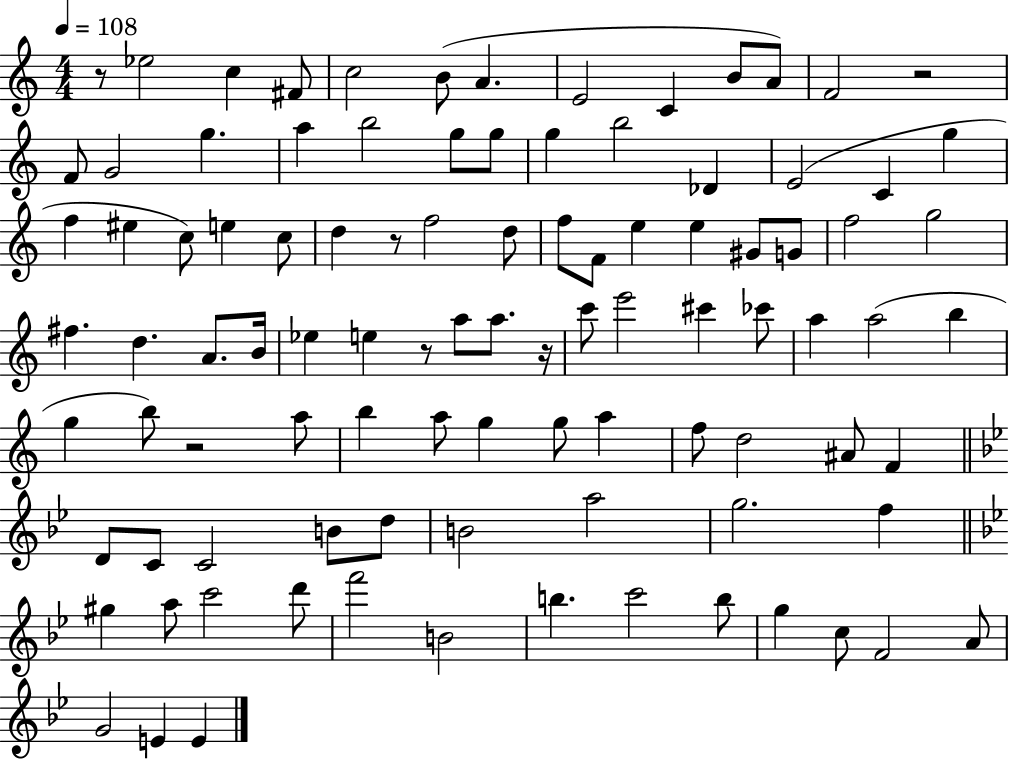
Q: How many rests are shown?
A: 6